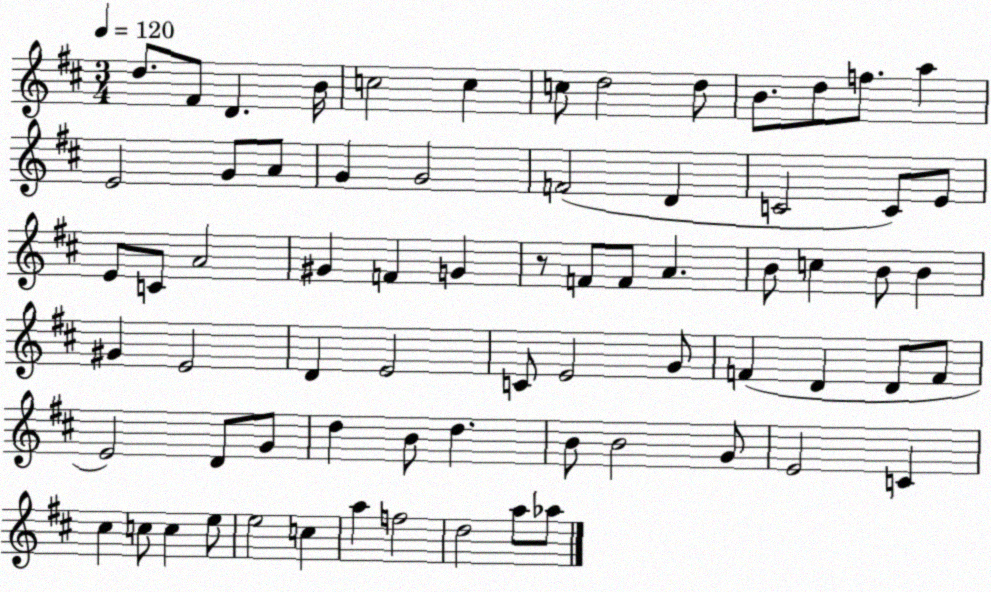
X:1
T:
M:3/4
L:1/8
Q:1/4=120
K:D
d3/2 F D3 B/2 | =c4 =c2 | =c d4 d | B3/2 d =f3/2 a2 |
E4 G A | G2 G4 | (=F4 D2 | =C4 =C) E |
E =C A4 | ^G2 =F2 =G2 | z =F =F A3 | B =c2 B B2 |
^G2 E4 | D2 E4 | =C E4 G | (=F2 D2 D =F |
E4) D G | d2 B d3 | B B4 G | E4 =C2 |
c2 =c =c2 e | e4 =c2 | a2 =f4 | d4 a _a |]